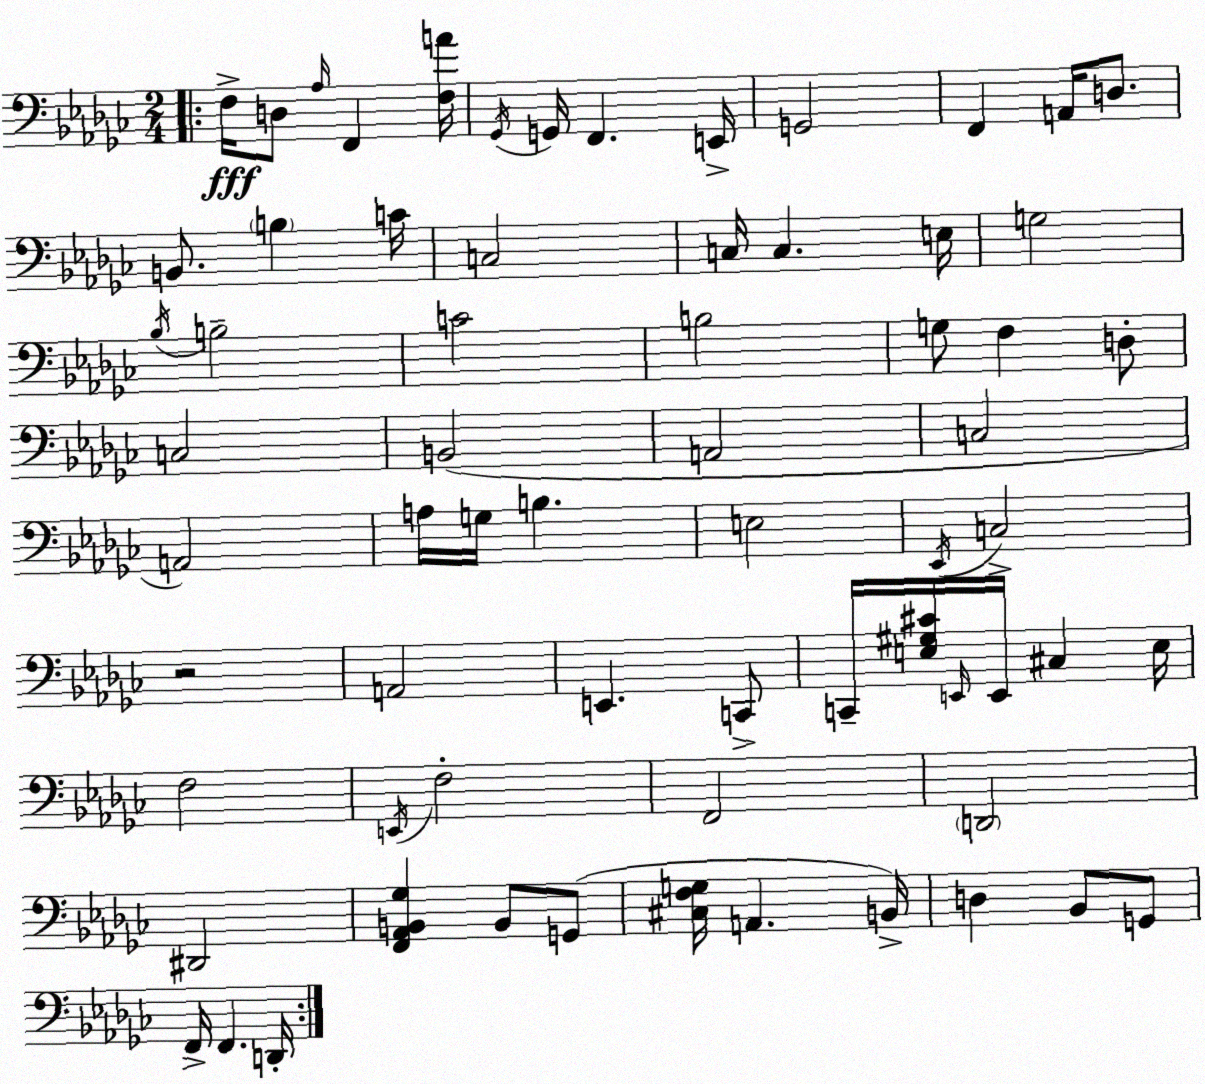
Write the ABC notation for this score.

X:1
T:
M:2/4
L:1/8
K:Ebm clef=bass
|: !fff!!accent!F,/2 =D, {A,/2} F,,2 [F,=A]/2 | {/G,,/2} =G,,/2 F,,3 !accent!=E,,/2 | =G,,4 | F,,2 =A,,/2 =D,3/2 |
=B,,3/2 =B,2 =C/2 | =C,4 | =C,/2 =C,3 =E,/2 | =G,4 |
{/B,/2} !tenuto!=B,4 | =C4 | =B,4 | =G, F,2 .=D, |
=C,4 | (=B,,4 | =A,,4 | =C,4 |
=A,,4) | =A,/2 =G,/2 =B,3 | =E,4 | {/E,,/2} !accent!=C,4 |
z4 | =A,,4 | =E,,3 !accent!=C,, | !tenuto!=C,,/2 [=E,^G,^C]/2 {=E,,/2} =E,,/2 ^C,2 =E,/2 |
F,4 | {/=E,,/2} .F,4 | F,,4 | =D,,4 |
^D,,4 | [F,,A,,=B,,G,]2 =B,, (=G,, | [^C,F,=G,]/2 =A,,3 !accent!=B,,/2) | =D,2 B,, =G,, |
!accent!F,,/2 F,,3 .=D,,/2 :|